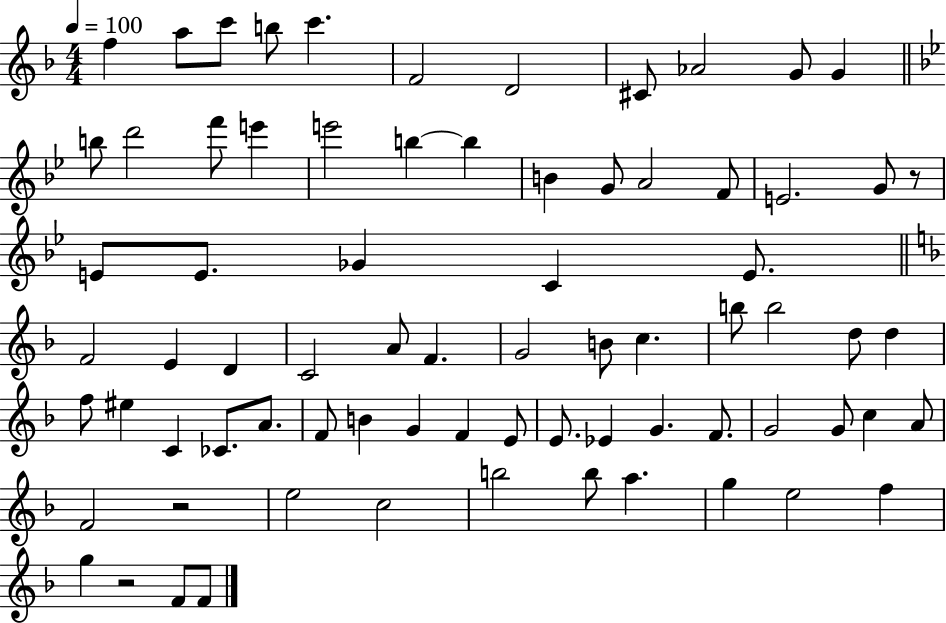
X:1
T:
M:4/4
L:1/8
Q:1/4=100
K:F
f2 a c' =b c'3 | F4 D4 | ^C _A4 G G2 ||
K:Gm
=b d'4 f' =e'2 | =e'4 =b2- =b2 | =B2 G A4 F | =E6 G z |
=E =E3/2 _G2 C2 =E3/2 ||
K:Dm
F4 E2 D2 | C4 A F3 | G4 =B c3 | =b =b4 d d2 |
f ^e2 C2 _C3/2 A3/2 | F =B2 G2 F2 E | E3/2 _E2 G3 F3/2 | G4 G c2 A |
F4 z4 | e4 c4 | =b4 =b a3 | g2 e4 f2 |
g2 z4 F F |]